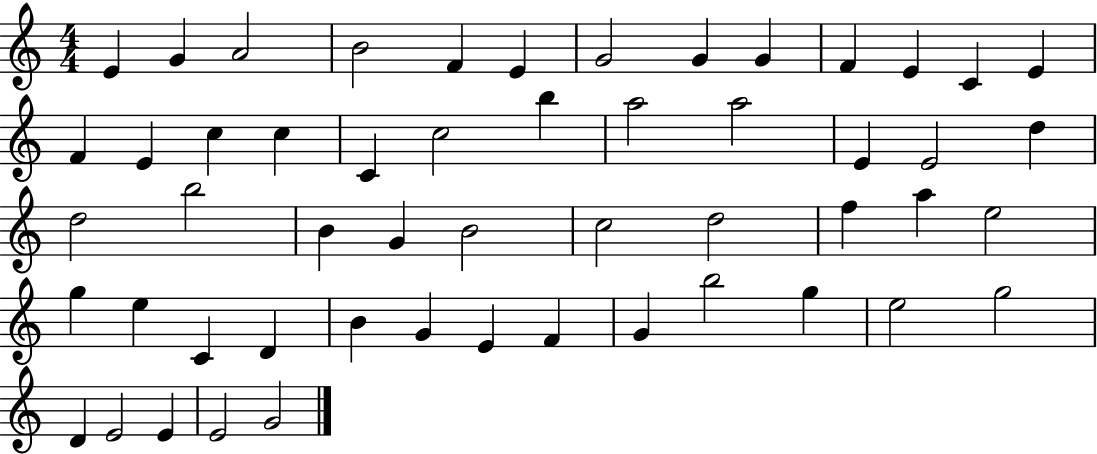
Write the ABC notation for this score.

X:1
T:
M:4/4
L:1/8
K:C
E2 G2 A4 | B4 F2 E2 | G4 G2 G2 | F2 E2 C2 E2 |
F2 E2 c2 c2 | C2 c4 b2 | a4 a4 | E2 E4 d2 |
d4 b4 | B2 G2 B4 | c4 d4 | f2 a2 e4 |
g2 e2 C2 D2 | B2 G2 E2 F2 | G2 b4 g2 | e4 g4 |
D2 E4 E2 | E4 G4 |]